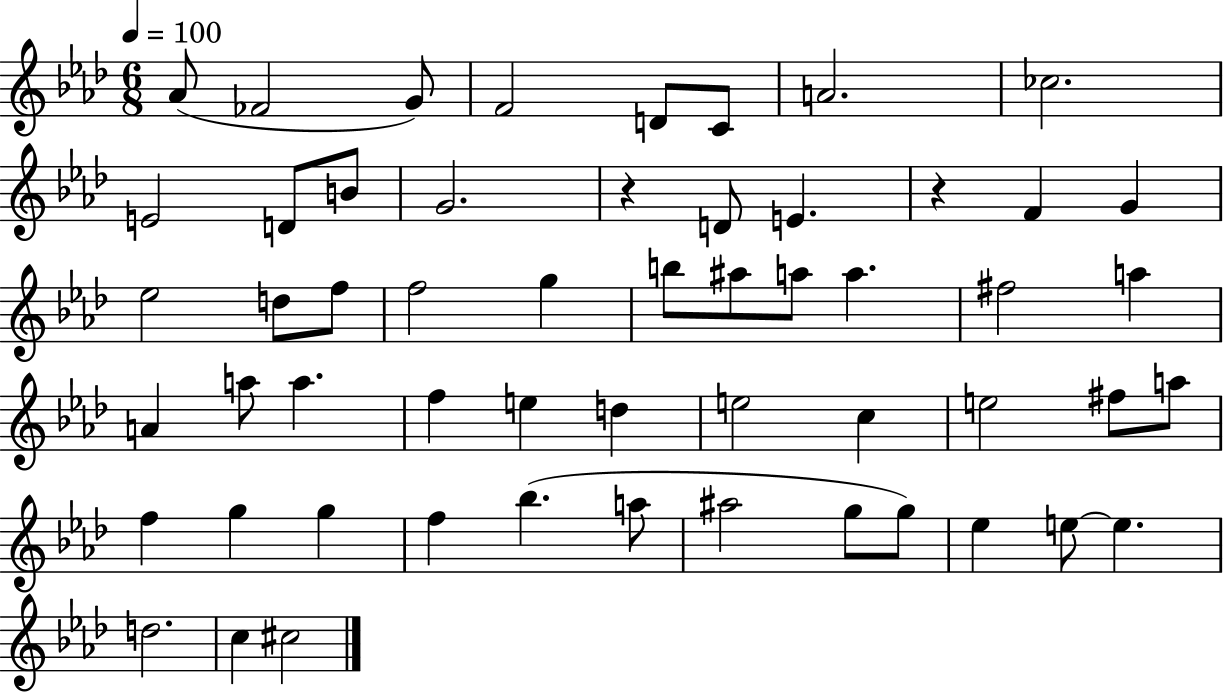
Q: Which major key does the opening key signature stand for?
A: Ab major